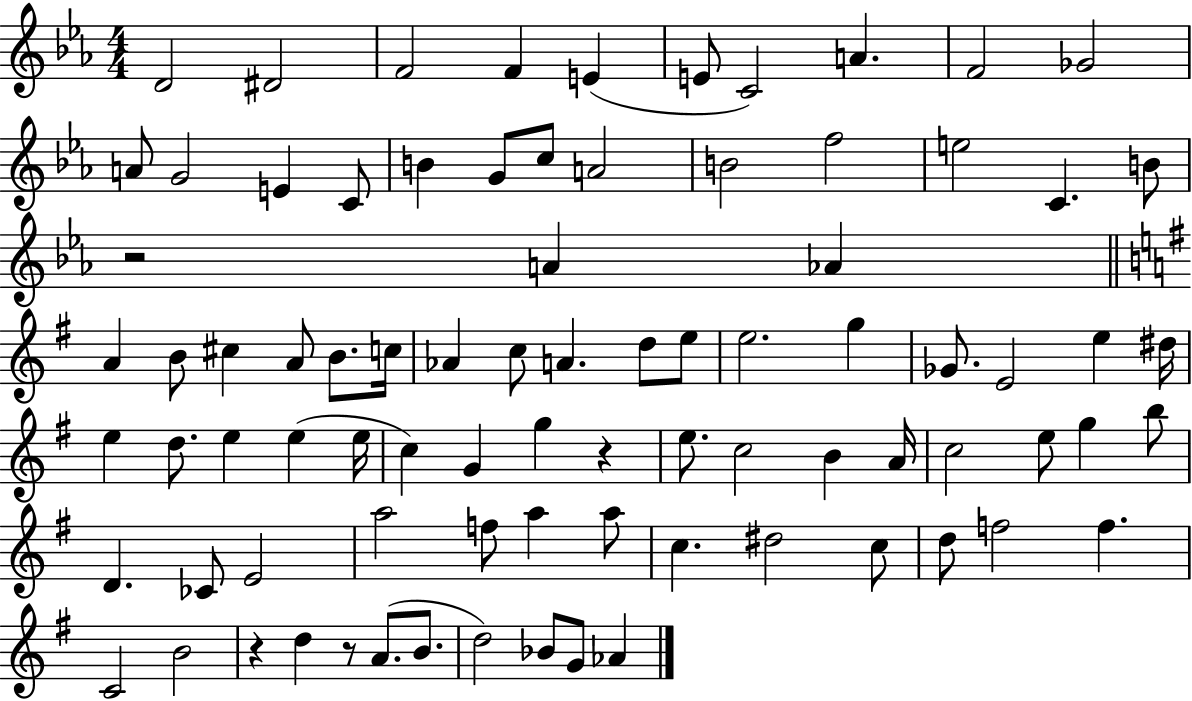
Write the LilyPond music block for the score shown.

{
  \clef treble
  \numericTimeSignature
  \time 4/4
  \key ees \major
  d'2 dis'2 | f'2 f'4 e'4( | e'8 c'2) a'4. | f'2 ges'2 | \break a'8 g'2 e'4 c'8 | b'4 g'8 c''8 a'2 | b'2 f''2 | e''2 c'4. b'8 | \break r2 a'4 aes'4 | \bar "||" \break \key g \major a'4 b'8 cis''4 a'8 b'8. c''16 | aes'4 c''8 a'4. d''8 e''8 | e''2. g''4 | ges'8. e'2 e''4 dis''16 | \break e''4 d''8. e''4 e''4( e''16 | c''4) g'4 g''4 r4 | e''8. c''2 b'4 a'16 | c''2 e''8 g''4 b''8 | \break d'4. ces'8 e'2 | a''2 f''8 a''4 a''8 | c''4. dis''2 c''8 | d''8 f''2 f''4. | \break c'2 b'2 | r4 d''4 r8 a'8.( b'8. | d''2) bes'8 g'8 aes'4 | \bar "|."
}